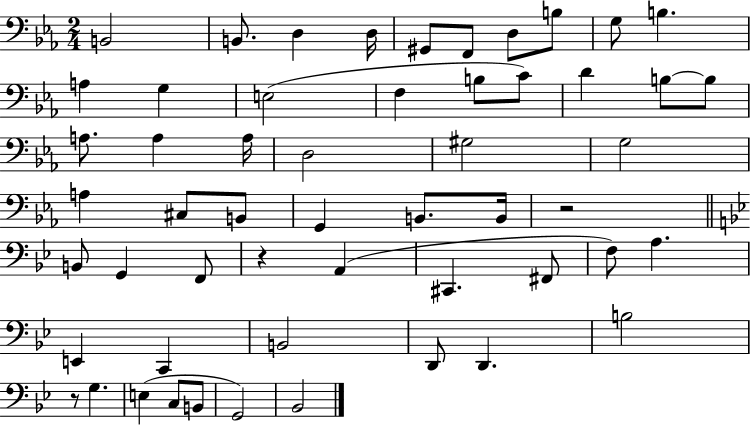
{
  \clef bass
  \numericTimeSignature
  \time 2/4
  \key ees \major
  b,2 | b,8. d4 d16 | gis,8 f,8 d8 b8 | g8 b4. | \break a4 g4 | e2( | f4 b8 c'8) | d'4 b8~ b8 | \break a8. a4 a16 | d2 | gis2 | g2 | \break a4 cis8 b,8 | g,4 b,8. b,16 | r2 | \bar "||" \break \key bes \major b,8 g,4 f,8 | r4 a,4( | cis,4. fis,8 | f8) a4. | \break e,4 c,4 | b,2 | d,8 d,4. | b2 | \break r8 g4. | e4( c8 b,8 | g,2) | bes,2 | \break \bar "|."
}